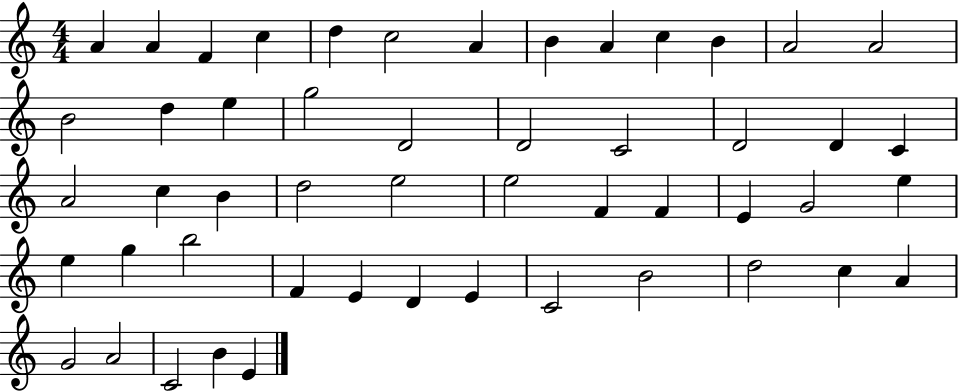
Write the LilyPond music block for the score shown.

{
  \clef treble
  \numericTimeSignature
  \time 4/4
  \key c \major
  a'4 a'4 f'4 c''4 | d''4 c''2 a'4 | b'4 a'4 c''4 b'4 | a'2 a'2 | \break b'2 d''4 e''4 | g''2 d'2 | d'2 c'2 | d'2 d'4 c'4 | \break a'2 c''4 b'4 | d''2 e''2 | e''2 f'4 f'4 | e'4 g'2 e''4 | \break e''4 g''4 b''2 | f'4 e'4 d'4 e'4 | c'2 b'2 | d''2 c''4 a'4 | \break g'2 a'2 | c'2 b'4 e'4 | \bar "|."
}